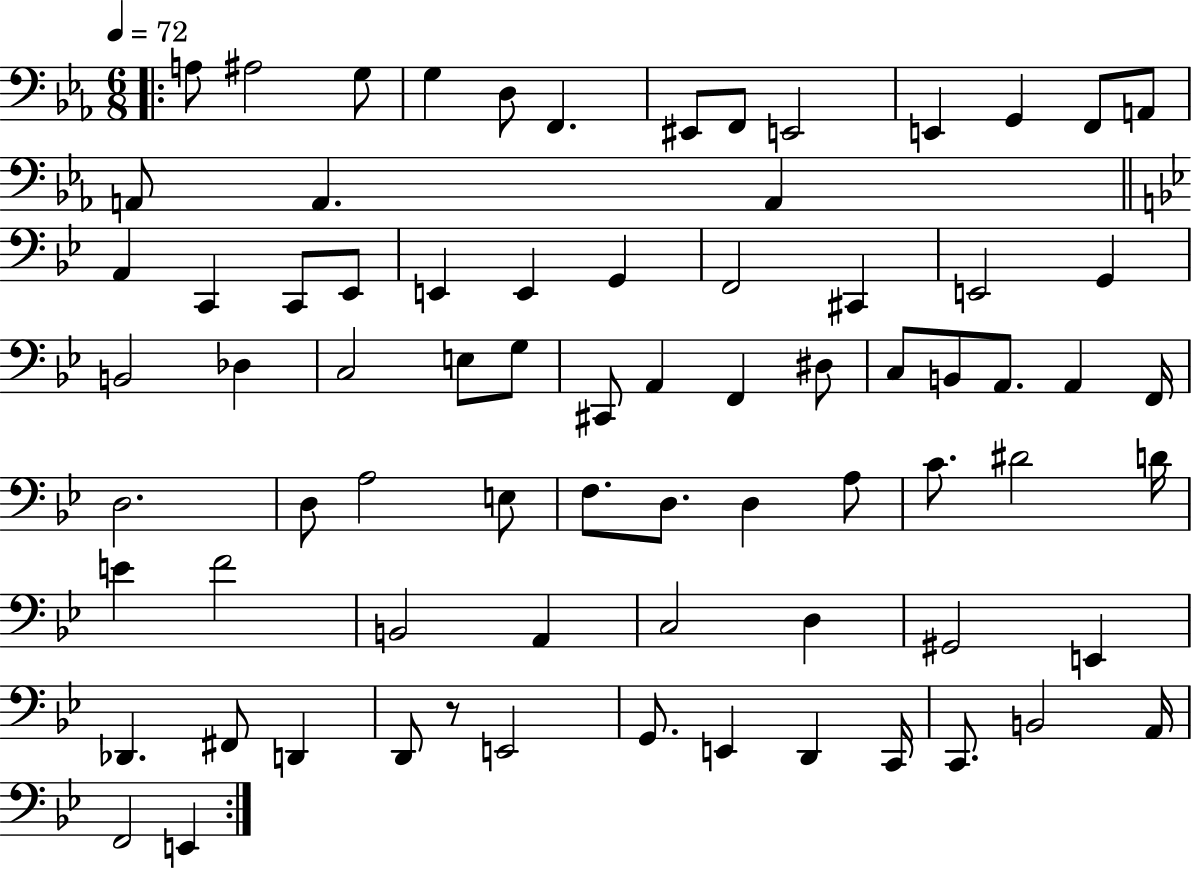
A3/e A#3/h G3/e G3/q D3/e F2/q. E#2/e F2/e E2/h E2/q G2/q F2/e A2/e A2/e A2/q. A2/q A2/q C2/q C2/e Eb2/e E2/q E2/q G2/q F2/h C#2/q E2/h G2/q B2/h Db3/q C3/h E3/e G3/e C#2/e A2/q F2/q D#3/e C3/e B2/e A2/e. A2/q F2/s D3/h. D3/e A3/h E3/e F3/e. D3/e. D3/q A3/e C4/e. D#4/h D4/s E4/q F4/h B2/h A2/q C3/h D3/q G#2/h E2/q Db2/q. F#2/e D2/q D2/e R/e E2/h G2/e. E2/q D2/q C2/s C2/e. B2/h A2/s F2/h E2/q